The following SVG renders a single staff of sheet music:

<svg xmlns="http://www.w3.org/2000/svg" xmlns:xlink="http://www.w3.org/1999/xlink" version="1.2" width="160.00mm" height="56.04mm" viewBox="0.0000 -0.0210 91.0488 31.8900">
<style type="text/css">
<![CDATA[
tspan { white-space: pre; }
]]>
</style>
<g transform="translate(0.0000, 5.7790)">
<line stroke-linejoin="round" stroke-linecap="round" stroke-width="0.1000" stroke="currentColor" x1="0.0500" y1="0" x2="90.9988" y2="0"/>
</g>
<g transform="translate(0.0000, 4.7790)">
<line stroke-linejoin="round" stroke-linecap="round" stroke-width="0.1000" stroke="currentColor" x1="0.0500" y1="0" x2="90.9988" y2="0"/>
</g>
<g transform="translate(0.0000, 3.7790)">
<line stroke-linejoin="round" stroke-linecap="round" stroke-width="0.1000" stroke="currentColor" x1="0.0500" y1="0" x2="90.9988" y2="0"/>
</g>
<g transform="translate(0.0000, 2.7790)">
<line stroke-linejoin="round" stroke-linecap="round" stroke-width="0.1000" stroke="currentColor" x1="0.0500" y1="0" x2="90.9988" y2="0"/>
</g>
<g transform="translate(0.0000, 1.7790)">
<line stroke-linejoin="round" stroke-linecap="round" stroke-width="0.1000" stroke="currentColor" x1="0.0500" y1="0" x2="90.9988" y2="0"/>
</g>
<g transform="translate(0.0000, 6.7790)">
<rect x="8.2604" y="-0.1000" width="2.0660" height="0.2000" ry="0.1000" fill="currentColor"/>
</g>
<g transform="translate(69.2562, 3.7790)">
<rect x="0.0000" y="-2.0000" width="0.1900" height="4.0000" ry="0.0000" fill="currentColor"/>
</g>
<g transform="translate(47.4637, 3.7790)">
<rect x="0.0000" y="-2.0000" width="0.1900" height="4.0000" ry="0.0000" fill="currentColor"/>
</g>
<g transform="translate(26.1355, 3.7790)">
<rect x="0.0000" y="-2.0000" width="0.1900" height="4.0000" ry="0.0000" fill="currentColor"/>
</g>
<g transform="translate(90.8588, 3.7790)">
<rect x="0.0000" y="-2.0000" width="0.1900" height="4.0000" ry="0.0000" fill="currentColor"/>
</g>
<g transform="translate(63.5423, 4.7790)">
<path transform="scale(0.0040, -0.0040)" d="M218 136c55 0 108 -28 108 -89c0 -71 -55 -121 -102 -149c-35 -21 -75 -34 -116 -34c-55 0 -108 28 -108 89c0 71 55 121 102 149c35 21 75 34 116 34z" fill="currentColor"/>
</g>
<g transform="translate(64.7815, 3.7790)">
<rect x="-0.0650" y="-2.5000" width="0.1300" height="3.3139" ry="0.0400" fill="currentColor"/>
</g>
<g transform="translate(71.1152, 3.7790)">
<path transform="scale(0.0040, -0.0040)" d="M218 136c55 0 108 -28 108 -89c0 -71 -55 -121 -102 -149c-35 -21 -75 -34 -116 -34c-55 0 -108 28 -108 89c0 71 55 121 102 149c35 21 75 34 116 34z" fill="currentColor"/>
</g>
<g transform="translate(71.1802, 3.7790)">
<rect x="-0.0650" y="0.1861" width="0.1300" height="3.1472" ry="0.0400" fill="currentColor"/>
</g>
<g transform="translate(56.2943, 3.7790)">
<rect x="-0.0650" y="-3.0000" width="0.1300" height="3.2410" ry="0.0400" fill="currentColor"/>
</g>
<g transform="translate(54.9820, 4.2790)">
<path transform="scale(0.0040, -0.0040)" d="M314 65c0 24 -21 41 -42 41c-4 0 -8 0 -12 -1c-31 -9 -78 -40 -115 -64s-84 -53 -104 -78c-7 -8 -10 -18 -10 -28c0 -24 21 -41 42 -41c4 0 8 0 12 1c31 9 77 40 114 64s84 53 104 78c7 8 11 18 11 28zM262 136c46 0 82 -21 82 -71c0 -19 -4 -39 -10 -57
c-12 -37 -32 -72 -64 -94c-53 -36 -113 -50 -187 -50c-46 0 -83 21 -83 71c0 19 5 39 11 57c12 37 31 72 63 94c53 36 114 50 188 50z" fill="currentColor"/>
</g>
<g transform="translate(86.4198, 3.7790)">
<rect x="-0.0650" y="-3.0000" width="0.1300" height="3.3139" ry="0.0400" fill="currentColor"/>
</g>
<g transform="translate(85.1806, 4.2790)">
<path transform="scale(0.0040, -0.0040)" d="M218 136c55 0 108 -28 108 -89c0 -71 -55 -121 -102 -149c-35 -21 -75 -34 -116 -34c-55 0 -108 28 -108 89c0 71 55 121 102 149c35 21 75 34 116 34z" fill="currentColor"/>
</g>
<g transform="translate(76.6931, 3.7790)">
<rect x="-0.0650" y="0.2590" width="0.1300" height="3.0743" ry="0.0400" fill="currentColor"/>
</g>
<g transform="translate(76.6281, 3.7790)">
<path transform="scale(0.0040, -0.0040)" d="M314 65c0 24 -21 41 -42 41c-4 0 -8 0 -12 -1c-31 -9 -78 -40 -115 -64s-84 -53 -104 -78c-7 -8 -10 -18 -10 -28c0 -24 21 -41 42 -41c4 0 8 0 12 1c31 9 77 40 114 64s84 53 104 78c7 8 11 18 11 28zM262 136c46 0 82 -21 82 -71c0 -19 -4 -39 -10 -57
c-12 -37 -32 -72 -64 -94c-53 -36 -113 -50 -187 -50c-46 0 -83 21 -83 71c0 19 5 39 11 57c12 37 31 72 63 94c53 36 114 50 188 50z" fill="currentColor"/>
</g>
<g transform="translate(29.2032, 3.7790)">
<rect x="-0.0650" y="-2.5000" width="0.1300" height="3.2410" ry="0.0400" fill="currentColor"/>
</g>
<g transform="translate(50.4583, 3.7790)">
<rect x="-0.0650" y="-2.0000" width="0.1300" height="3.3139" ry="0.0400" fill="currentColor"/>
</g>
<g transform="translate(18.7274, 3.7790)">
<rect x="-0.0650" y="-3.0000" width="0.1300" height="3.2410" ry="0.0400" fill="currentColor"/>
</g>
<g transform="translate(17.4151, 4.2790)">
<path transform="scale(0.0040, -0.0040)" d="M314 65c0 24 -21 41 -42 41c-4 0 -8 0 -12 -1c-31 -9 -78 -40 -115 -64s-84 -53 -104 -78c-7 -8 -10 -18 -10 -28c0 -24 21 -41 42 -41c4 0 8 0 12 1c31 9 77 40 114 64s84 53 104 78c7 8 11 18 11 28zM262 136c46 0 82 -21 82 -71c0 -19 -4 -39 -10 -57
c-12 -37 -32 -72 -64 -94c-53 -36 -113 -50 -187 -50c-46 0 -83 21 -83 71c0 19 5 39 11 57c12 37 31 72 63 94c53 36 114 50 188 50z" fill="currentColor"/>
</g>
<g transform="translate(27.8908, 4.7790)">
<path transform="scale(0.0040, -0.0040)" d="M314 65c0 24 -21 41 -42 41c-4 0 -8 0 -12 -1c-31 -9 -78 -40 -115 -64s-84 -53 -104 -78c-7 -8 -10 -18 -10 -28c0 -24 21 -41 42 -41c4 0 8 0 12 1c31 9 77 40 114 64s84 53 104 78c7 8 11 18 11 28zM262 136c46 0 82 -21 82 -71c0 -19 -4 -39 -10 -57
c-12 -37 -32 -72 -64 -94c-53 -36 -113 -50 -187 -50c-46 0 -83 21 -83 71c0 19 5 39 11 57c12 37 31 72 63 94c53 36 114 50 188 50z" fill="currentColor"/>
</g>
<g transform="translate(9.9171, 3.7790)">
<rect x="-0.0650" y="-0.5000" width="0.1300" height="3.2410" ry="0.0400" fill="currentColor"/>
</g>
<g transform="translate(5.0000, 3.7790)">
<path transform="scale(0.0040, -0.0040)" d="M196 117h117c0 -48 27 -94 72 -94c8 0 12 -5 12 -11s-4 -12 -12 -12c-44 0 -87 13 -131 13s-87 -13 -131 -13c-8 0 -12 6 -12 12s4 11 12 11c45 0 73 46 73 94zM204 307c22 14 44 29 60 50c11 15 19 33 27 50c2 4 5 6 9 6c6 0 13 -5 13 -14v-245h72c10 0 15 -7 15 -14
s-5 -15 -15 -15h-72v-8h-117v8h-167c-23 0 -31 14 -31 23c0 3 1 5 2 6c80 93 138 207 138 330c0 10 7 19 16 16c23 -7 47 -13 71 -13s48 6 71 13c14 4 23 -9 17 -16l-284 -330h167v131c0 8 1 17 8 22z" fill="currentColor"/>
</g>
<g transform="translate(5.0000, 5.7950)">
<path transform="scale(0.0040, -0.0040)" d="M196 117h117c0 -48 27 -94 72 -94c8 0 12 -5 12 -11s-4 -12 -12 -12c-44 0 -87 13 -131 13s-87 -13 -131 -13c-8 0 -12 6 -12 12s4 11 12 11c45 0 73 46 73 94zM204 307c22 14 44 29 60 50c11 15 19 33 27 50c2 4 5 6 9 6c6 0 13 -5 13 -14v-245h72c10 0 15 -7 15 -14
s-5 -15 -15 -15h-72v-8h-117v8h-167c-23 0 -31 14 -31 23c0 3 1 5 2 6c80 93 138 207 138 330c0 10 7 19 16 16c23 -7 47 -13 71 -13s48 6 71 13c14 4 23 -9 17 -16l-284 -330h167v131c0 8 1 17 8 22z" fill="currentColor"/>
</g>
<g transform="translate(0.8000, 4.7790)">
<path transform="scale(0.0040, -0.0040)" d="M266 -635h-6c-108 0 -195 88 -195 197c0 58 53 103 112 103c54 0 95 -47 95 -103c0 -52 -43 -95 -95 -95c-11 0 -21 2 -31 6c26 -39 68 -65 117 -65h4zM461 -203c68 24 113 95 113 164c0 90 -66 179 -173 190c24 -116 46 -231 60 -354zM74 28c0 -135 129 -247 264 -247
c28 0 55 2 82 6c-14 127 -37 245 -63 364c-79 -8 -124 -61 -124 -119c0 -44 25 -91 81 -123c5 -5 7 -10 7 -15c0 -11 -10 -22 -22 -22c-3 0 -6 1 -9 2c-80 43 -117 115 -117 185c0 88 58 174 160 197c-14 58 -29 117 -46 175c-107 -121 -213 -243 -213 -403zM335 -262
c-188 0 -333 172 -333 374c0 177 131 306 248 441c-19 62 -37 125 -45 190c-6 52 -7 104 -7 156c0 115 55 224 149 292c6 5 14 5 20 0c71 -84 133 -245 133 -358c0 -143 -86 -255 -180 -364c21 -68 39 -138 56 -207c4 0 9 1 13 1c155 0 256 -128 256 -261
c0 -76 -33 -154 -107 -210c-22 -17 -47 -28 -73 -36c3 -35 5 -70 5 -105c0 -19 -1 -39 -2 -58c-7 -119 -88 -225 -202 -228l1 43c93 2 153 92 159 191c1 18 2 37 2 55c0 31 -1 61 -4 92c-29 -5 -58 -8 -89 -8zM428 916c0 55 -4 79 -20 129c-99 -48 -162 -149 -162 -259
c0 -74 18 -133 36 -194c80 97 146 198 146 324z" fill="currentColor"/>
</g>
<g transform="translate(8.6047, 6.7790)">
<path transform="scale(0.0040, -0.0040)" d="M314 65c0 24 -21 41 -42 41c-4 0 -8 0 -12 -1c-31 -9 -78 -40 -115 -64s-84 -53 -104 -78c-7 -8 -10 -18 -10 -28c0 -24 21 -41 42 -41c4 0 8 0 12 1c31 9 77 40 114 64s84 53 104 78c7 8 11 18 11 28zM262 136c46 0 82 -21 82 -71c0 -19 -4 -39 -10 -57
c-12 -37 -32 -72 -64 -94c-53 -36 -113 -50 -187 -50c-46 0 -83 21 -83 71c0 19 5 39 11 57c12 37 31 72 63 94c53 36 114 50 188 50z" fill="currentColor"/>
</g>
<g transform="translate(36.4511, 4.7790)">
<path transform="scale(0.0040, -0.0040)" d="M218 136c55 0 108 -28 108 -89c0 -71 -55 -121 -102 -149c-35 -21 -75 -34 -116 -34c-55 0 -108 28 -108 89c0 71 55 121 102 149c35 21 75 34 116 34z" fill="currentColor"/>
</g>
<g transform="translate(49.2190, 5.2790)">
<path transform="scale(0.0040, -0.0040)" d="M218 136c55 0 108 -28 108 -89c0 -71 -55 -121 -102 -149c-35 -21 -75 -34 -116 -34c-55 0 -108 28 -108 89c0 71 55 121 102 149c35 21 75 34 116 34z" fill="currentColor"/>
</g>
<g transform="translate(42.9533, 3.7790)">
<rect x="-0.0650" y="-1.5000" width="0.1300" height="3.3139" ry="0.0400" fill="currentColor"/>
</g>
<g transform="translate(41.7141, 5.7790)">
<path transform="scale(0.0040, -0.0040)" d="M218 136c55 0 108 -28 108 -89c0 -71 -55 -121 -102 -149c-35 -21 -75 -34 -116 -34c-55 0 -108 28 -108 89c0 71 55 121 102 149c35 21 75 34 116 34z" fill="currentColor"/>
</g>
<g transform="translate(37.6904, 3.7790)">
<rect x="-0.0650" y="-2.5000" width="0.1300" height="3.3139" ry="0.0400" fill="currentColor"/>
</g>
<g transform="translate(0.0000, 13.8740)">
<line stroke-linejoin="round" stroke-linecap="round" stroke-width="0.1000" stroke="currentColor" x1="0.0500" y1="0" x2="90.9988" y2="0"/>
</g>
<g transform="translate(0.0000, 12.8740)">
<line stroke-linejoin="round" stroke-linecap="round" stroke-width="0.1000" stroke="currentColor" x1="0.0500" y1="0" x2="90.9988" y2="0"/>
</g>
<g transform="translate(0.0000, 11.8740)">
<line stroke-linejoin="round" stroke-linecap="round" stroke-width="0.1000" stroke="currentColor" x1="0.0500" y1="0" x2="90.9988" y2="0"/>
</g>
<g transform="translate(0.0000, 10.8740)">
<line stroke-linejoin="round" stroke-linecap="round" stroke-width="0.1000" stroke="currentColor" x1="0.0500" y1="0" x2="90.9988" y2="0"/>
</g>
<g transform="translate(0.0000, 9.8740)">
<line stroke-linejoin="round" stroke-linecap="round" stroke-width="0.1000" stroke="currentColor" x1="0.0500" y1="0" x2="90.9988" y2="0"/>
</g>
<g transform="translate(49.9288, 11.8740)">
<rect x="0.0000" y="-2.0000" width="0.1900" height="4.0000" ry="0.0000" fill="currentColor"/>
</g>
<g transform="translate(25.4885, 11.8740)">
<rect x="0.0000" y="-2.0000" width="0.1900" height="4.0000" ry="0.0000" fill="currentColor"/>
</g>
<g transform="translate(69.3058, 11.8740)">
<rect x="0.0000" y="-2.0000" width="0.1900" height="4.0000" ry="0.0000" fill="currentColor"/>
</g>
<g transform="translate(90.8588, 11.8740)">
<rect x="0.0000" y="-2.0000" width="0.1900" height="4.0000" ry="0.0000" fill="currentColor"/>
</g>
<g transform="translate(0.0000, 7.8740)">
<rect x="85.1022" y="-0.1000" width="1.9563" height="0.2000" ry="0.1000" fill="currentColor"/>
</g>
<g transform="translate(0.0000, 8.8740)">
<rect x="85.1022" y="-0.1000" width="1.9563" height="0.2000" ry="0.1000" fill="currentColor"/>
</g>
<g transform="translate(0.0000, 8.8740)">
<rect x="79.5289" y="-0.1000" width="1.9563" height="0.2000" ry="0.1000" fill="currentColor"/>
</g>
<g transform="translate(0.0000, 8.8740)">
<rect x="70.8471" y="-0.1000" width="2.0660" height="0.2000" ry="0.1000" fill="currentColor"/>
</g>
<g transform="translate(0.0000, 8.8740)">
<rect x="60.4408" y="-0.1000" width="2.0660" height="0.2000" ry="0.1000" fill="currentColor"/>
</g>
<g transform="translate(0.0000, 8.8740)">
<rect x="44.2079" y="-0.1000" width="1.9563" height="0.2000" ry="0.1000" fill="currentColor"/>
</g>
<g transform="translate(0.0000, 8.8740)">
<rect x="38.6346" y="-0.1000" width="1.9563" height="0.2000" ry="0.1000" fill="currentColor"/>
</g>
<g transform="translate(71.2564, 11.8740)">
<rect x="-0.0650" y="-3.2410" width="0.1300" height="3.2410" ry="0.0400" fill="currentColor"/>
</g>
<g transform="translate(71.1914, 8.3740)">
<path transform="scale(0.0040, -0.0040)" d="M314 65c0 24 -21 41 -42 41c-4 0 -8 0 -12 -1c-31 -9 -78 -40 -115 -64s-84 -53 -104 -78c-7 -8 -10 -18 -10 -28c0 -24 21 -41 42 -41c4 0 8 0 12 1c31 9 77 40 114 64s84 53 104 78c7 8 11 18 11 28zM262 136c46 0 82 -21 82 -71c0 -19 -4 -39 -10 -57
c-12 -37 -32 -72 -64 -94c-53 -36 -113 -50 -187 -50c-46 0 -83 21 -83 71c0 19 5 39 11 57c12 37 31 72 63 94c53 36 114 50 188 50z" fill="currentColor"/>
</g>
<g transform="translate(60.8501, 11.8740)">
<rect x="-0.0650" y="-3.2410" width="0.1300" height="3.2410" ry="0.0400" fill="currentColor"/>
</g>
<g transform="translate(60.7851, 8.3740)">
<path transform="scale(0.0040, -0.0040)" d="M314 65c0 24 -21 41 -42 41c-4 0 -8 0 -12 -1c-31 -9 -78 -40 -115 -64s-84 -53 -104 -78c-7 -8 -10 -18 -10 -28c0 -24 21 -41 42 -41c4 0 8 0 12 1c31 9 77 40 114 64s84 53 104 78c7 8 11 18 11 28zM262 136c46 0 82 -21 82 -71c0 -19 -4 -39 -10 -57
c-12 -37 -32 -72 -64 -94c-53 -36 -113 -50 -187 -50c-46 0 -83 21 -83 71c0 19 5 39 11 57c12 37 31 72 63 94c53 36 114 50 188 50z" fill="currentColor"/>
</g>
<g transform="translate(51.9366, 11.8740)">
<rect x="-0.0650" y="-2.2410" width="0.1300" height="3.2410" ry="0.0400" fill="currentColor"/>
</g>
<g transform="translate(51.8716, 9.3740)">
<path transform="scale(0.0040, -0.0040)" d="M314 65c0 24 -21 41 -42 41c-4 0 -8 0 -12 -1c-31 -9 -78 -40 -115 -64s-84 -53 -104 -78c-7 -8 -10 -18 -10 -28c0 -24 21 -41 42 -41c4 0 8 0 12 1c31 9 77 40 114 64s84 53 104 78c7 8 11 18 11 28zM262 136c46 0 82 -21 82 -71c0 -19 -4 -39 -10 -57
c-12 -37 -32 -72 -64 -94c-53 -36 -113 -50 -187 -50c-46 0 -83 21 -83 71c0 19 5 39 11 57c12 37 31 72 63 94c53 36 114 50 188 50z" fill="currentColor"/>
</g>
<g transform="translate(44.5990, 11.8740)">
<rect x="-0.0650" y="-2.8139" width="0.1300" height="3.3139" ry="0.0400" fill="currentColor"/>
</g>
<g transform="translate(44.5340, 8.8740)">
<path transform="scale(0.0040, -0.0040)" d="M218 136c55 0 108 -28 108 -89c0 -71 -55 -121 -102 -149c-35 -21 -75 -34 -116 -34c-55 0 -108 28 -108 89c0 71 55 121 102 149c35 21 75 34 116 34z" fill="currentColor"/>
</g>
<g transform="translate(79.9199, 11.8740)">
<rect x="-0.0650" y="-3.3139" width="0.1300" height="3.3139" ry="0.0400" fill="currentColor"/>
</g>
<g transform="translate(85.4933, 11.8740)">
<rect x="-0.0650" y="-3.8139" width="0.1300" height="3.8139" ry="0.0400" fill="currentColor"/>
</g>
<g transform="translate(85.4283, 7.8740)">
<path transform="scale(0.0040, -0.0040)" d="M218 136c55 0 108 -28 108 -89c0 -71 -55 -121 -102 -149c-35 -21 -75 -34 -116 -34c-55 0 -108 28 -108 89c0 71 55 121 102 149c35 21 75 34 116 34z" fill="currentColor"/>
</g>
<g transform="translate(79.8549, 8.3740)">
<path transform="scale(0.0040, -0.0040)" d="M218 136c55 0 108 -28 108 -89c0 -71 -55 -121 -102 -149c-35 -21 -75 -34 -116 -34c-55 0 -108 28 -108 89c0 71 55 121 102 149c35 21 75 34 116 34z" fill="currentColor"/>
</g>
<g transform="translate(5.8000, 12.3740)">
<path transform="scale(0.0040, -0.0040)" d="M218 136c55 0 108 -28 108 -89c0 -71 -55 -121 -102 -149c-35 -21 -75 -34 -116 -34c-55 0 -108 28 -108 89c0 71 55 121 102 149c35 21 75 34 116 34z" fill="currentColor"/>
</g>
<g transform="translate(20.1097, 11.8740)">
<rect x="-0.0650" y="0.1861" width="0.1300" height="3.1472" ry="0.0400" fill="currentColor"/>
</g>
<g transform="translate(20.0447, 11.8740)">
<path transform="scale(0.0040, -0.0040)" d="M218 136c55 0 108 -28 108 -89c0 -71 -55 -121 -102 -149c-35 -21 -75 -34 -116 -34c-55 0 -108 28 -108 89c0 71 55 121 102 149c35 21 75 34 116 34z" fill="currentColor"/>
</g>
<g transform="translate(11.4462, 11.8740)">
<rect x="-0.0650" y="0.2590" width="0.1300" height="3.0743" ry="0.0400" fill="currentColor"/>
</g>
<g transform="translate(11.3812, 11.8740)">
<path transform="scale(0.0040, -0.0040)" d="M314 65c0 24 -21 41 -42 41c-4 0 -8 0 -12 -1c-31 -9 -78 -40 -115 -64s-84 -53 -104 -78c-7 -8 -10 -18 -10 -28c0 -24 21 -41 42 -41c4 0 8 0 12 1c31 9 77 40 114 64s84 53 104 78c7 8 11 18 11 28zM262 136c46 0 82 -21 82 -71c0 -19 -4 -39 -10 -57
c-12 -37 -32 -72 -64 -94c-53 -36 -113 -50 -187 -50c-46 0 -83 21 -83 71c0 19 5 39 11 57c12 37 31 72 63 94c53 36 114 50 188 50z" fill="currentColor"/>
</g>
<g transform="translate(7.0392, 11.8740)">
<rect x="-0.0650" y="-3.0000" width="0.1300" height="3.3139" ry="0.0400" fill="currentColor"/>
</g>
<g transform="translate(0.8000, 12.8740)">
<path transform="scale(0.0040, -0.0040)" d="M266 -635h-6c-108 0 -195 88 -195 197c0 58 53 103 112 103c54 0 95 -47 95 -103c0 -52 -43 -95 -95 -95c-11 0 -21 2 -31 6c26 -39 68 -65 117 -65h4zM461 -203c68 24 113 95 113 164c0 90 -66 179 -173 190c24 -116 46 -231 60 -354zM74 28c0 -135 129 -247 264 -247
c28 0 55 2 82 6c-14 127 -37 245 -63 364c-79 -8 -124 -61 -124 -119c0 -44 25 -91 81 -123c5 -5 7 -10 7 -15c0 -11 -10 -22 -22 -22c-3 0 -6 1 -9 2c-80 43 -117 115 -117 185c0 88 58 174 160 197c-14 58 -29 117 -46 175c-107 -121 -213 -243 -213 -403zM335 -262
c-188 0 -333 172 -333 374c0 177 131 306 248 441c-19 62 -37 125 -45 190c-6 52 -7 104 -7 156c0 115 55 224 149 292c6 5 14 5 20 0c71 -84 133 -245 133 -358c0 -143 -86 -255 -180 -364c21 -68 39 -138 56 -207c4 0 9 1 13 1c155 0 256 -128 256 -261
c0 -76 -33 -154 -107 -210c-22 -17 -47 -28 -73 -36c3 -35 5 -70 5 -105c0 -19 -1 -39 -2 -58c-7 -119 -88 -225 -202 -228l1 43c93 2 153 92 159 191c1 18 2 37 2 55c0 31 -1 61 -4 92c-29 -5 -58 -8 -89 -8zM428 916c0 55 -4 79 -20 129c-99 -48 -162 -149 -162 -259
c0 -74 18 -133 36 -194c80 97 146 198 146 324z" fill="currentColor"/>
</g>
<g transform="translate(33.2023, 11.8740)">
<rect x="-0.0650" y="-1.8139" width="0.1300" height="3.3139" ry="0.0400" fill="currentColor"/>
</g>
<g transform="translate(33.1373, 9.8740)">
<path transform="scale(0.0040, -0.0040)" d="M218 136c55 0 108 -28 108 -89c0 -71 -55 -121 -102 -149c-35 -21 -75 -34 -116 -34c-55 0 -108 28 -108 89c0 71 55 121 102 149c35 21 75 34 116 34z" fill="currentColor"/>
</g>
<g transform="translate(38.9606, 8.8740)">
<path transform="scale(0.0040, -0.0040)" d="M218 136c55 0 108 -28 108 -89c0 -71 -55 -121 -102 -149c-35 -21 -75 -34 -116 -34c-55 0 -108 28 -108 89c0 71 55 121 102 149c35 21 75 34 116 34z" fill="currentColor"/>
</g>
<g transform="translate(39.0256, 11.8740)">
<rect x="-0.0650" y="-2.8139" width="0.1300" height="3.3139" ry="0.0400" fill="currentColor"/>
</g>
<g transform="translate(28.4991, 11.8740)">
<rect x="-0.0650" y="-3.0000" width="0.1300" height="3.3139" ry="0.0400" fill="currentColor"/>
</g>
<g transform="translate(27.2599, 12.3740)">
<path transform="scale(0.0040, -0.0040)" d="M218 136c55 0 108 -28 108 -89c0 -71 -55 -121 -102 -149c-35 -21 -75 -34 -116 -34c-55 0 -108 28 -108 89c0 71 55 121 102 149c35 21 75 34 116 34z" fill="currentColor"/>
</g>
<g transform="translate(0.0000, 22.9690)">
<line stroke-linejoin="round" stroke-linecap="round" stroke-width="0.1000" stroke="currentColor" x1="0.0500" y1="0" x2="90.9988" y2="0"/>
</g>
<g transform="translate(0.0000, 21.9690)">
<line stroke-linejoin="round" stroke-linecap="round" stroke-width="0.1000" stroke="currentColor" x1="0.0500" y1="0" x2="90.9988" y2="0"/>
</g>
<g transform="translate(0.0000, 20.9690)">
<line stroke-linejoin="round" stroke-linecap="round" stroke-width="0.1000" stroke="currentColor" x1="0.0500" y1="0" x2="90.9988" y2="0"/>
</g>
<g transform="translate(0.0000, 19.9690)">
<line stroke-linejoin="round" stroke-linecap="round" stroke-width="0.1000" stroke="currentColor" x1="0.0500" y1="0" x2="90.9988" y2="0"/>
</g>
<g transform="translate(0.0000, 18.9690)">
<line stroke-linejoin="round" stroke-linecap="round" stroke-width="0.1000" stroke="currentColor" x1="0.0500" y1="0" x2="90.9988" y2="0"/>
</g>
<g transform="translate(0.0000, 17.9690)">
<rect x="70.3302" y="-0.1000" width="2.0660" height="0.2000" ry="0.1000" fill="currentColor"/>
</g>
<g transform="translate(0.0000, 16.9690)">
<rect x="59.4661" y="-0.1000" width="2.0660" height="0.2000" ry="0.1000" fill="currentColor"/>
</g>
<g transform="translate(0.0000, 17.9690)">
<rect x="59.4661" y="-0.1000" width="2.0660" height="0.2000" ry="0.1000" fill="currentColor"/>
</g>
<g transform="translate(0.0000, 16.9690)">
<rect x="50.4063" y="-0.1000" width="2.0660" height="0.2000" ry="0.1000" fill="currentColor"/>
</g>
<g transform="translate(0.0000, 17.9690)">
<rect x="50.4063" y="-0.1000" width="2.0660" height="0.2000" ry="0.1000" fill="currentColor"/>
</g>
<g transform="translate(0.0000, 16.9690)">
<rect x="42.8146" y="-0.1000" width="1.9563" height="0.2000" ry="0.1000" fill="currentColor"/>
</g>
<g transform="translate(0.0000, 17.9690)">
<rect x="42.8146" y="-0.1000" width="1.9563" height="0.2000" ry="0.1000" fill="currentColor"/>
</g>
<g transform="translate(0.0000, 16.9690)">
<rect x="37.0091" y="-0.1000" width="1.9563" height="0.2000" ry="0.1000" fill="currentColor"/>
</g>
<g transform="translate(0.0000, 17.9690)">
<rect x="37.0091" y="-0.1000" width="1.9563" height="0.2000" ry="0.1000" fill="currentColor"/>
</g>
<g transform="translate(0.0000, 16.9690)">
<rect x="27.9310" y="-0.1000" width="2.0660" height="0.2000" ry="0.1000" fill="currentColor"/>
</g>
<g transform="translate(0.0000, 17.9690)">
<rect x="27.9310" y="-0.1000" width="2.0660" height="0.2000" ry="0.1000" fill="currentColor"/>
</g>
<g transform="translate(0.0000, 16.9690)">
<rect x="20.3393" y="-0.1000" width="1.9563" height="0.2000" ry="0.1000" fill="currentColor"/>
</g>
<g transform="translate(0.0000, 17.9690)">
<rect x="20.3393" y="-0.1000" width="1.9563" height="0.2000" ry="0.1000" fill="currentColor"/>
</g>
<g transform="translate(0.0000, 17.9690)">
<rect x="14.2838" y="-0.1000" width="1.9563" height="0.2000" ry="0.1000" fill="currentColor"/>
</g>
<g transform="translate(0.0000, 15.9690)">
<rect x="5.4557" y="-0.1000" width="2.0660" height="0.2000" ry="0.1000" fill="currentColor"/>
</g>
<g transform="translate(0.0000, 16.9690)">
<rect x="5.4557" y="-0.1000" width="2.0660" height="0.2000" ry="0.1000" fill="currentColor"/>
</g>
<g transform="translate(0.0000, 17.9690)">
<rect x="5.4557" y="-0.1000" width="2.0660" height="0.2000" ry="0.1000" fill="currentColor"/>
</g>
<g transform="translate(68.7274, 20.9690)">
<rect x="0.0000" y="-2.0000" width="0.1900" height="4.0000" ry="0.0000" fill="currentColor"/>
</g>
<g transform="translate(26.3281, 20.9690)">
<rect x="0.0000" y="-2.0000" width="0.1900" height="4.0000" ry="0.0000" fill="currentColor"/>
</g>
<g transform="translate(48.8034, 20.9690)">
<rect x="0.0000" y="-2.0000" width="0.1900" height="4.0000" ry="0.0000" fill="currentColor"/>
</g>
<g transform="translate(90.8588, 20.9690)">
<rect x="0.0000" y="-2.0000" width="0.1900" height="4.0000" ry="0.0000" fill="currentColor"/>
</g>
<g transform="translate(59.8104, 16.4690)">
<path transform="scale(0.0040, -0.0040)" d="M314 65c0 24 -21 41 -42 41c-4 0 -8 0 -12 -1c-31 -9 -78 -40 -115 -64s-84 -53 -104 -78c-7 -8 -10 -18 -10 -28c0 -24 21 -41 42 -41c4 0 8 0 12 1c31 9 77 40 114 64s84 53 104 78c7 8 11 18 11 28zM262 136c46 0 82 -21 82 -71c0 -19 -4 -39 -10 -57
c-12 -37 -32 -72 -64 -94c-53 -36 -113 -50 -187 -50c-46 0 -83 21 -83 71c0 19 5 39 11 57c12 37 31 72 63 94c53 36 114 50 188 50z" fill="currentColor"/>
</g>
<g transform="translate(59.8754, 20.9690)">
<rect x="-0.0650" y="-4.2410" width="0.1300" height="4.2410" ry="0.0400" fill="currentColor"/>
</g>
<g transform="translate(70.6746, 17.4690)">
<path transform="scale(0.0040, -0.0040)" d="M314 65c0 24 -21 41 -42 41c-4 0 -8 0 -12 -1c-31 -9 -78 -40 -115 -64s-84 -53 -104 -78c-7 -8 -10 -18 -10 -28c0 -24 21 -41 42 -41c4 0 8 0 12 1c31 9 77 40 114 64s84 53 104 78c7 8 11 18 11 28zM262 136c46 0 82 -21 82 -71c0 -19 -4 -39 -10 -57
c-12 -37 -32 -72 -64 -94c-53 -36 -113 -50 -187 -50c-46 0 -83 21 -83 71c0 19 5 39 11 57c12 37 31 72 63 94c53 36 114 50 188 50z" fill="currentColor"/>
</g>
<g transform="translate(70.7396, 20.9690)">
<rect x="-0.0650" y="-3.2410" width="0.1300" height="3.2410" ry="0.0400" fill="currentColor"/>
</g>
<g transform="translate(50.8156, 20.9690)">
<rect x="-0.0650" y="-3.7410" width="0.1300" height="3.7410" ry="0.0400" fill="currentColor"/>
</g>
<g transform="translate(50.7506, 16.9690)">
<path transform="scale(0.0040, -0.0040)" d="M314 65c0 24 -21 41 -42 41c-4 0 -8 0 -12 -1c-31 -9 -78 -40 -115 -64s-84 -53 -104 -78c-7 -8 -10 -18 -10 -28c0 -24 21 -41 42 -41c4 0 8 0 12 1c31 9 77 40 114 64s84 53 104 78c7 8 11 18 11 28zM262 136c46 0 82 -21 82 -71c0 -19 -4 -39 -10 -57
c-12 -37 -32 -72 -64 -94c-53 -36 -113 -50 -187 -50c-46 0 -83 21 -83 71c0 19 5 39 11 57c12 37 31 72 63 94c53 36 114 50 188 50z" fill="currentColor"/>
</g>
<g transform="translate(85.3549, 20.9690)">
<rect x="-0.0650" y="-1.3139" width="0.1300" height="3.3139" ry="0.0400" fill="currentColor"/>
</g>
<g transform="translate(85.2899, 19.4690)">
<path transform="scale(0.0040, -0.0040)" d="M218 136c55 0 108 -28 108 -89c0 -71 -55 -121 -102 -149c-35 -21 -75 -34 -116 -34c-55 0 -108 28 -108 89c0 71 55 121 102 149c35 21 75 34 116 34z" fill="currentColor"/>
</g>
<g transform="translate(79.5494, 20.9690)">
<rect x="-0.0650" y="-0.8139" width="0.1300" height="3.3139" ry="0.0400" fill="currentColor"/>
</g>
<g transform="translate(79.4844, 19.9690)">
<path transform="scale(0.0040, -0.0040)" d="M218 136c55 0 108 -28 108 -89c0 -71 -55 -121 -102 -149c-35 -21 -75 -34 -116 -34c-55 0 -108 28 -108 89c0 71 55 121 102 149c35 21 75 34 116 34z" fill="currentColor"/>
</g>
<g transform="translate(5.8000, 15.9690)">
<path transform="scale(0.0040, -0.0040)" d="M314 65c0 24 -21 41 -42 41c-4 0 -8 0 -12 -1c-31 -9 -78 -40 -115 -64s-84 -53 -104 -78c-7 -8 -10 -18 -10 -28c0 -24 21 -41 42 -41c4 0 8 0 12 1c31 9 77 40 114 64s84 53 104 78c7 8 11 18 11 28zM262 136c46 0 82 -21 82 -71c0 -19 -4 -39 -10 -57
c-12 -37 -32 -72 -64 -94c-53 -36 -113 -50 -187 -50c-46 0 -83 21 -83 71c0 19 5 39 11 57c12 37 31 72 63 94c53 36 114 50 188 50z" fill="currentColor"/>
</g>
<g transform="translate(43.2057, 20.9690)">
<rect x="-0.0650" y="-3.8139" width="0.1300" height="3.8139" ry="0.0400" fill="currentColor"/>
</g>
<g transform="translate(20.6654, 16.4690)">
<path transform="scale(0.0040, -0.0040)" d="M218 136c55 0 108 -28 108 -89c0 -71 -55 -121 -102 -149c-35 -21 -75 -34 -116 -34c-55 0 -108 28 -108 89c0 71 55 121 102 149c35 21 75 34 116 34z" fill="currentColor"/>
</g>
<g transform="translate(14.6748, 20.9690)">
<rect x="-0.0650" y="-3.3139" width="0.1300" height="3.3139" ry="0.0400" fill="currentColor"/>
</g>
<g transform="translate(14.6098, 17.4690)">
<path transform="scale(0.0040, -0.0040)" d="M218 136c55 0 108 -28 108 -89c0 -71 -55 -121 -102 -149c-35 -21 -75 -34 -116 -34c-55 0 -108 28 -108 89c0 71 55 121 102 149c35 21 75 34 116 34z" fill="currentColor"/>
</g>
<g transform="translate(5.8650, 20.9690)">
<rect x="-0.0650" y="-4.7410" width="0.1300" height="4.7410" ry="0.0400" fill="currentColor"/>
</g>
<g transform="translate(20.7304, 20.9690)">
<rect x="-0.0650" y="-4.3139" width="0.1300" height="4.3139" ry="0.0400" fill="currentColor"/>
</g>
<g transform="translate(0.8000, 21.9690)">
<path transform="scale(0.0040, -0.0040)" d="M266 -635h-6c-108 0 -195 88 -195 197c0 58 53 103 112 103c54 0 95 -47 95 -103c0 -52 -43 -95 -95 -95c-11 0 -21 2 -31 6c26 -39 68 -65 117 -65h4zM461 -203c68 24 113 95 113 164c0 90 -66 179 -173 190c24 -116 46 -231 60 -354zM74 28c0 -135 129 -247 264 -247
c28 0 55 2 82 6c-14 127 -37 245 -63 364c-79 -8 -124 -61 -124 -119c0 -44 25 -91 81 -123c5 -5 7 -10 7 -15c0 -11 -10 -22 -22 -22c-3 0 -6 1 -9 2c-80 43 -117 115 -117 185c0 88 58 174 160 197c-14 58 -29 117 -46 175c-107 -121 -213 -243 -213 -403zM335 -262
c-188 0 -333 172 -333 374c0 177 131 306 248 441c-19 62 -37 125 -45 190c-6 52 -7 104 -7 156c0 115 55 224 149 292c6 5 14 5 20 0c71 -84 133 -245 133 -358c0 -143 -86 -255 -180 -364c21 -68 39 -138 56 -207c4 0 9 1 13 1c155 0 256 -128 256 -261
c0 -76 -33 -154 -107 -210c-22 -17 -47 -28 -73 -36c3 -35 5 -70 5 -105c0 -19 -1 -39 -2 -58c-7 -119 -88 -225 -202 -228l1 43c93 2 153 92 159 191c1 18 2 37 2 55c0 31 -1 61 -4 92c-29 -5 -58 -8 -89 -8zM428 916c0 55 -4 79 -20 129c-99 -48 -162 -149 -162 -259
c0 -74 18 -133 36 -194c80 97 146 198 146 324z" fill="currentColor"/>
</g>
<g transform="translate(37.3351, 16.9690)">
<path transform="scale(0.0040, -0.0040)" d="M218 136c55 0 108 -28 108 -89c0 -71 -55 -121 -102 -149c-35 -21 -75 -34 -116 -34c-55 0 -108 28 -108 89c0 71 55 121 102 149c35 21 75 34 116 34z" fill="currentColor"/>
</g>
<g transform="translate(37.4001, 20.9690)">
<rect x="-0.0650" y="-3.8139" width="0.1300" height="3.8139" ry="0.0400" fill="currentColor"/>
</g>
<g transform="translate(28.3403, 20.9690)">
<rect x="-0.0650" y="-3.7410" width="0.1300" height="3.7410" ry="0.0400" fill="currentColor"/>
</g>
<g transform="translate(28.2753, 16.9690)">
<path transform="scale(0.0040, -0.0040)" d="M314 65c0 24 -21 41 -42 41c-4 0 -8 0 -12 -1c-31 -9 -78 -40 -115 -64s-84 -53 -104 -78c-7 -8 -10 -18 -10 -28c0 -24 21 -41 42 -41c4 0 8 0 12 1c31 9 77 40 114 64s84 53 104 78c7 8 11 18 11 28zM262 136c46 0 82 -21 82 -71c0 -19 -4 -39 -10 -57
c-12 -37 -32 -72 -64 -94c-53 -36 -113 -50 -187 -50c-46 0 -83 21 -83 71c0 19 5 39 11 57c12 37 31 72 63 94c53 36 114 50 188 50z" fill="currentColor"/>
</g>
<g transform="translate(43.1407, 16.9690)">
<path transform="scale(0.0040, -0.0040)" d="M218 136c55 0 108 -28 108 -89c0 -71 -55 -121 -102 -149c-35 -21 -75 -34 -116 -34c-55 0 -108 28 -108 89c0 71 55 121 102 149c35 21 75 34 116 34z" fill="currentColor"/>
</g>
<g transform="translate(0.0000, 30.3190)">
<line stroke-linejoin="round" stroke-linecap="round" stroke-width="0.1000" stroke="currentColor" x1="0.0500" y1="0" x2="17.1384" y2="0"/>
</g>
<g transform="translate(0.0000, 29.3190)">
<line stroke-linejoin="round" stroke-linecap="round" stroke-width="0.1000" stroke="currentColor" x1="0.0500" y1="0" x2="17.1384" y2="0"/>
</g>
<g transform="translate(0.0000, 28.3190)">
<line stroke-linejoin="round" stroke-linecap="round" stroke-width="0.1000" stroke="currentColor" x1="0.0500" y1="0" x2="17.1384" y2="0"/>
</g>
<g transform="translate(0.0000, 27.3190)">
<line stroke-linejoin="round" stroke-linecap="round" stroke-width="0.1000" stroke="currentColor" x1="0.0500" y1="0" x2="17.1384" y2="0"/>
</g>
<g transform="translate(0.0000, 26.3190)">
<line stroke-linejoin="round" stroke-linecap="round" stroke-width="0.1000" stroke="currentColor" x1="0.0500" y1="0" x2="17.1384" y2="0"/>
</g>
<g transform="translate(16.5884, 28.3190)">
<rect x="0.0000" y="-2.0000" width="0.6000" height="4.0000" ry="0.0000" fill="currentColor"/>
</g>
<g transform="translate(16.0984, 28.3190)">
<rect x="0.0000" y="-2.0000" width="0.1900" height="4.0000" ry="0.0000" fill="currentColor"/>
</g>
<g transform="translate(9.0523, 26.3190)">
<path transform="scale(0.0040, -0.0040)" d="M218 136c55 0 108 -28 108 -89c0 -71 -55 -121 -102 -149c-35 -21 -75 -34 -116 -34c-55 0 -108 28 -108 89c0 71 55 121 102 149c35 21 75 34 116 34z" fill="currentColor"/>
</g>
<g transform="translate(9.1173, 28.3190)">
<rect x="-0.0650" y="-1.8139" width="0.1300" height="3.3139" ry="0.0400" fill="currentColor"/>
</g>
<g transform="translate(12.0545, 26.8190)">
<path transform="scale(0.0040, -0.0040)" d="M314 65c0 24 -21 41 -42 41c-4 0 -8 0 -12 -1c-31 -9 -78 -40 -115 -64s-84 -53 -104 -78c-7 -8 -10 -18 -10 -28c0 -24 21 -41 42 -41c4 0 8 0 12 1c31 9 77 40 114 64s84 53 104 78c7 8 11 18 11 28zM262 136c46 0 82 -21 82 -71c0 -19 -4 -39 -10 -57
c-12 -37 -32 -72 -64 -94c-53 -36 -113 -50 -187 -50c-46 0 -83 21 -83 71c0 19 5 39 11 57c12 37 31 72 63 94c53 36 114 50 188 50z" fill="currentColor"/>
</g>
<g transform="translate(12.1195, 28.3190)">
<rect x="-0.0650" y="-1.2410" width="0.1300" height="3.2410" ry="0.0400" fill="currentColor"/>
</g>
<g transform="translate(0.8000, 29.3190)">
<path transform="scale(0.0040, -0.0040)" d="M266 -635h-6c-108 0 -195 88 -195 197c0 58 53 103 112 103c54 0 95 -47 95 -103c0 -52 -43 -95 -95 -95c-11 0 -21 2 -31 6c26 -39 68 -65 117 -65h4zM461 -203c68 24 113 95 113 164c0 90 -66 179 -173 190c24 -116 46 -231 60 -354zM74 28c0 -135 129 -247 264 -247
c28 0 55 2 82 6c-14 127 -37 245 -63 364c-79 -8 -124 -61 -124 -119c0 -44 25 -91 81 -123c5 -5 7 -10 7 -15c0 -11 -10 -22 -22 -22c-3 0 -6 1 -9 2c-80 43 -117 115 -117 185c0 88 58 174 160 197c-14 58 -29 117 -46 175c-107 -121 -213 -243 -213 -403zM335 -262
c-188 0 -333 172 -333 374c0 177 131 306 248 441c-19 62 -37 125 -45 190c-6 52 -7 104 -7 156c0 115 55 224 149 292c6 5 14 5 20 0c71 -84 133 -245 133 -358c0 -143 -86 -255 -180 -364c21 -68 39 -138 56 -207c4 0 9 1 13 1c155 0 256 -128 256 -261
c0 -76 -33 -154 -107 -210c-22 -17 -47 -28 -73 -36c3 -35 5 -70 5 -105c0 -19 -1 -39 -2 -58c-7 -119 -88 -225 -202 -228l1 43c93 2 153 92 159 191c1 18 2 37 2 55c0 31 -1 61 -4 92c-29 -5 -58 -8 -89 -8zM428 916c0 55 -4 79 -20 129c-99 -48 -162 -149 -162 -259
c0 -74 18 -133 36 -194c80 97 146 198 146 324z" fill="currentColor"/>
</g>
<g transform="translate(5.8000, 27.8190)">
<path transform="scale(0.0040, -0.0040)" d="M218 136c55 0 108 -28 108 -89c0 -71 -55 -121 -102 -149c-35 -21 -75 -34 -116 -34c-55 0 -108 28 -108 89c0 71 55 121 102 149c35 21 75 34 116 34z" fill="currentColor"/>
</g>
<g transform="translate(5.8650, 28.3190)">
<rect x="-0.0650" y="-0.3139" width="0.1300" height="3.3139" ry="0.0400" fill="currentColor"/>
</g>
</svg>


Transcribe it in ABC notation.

X:1
T:
M:4/4
L:1/8
K:C
C4 A4 | G4 G2 E2 | F2 A4 G2 | B2 B4 A2 |
A2 B4 B2 | A2 f2 a2 a2 | g4 b4 | b4 b2 c'2 |
e'4 b2 d'2 | c'4 c'2 c'2 | c'4 d'4 | b4 d2 e2 |
c2 f2 e4 |]